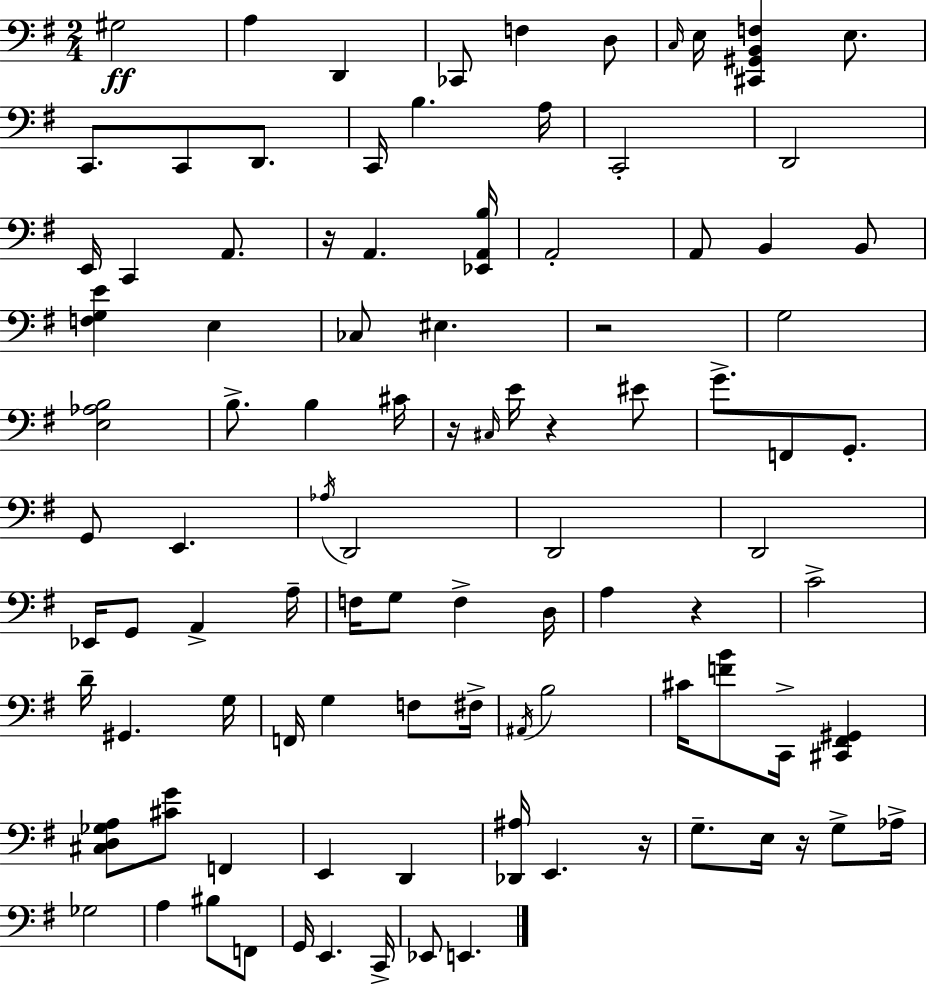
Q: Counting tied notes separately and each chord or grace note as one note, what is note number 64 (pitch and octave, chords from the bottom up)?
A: F3